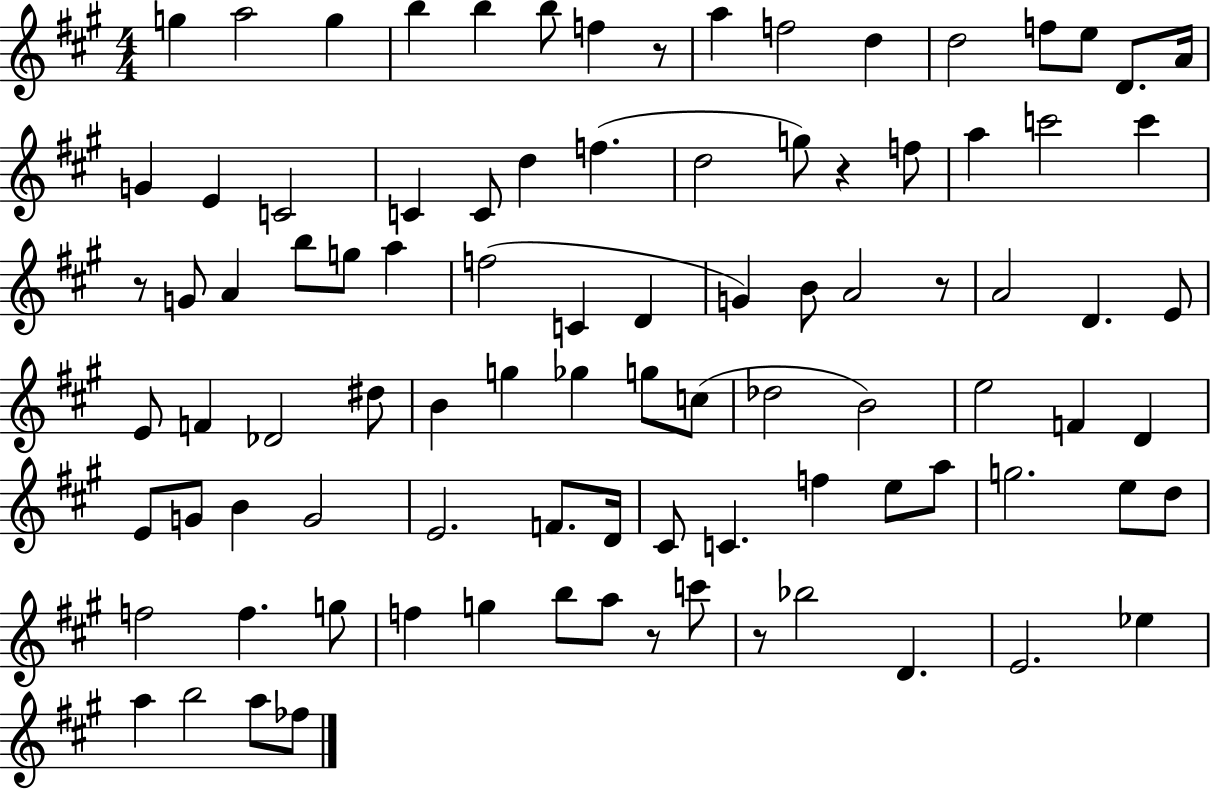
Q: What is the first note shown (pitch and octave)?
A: G5